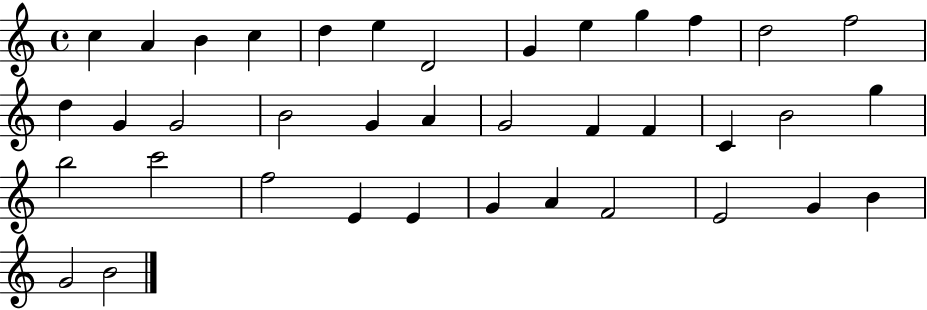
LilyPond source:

{
  \clef treble
  \time 4/4
  \defaultTimeSignature
  \key c \major
  c''4 a'4 b'4 c''4 | d''4 e''4 d'2 | g'4 e''4 g''4 f''4 | d''2 f''2 | \break d''4 g'4 g'2 | b'2 g'4 a'4 | g'2 f'4 f'4 | c'4 b'2 g''4 | \break b''2 c'''2 | f''2 e'4 e'4 | g'4 a'4 f'2 | e'2 g'4 b'4 | \break g'2 b'2 | \bar "|."
}